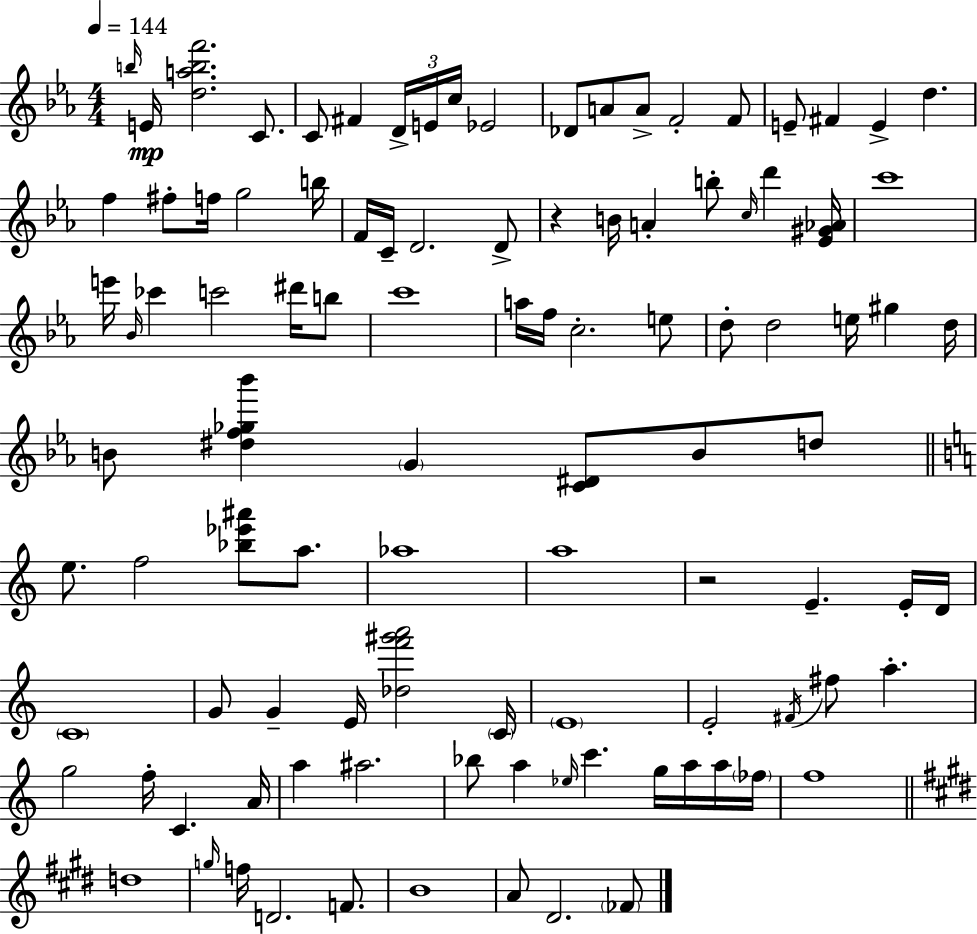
{
  \clef treble
  \numericTimeSignature
  \time 4/4
  \key ees \major
  \tempo 4 = 144
  \grace { b''16 }\mp e'16 <d'' a'' b'' f'''>2. c'8. | c'8 fis'4 \tuplet 3/2 { d'16-> e'16 c''16 } ees'2 | des'8 a'8 a'8-> f'2-. f'8 | e'8-- fis'4 e'4-> d''4. | \break f''4 fis''8-. f''16 g''2 b''16 | f'16 c'16-- d'2. d'8-> | r4 b'16 a'4-. b''8-. \grace { c''16 } d'''4 <ees' gis' aes'>16 | c'''1 | \break e'''16 \grace { bes'16 } ces'''4 c'''2 dis'''16 b''8 | c'''1 | a''16 f''16 c''2.-. e''8 | d''8-. d''2 e''16 gis''4 d''16 | \break b'8 <dis'' f'' ges'' bes'''>4 \parenthesize g'4 <c' dis'>8 b'8 d''8 | \bar "||" \break \key c \major e''8. f''2 <bes'' ees''' ais'''>8 a''8. | aes''1 | a''1 | r2 e'4.-- e'16-. d'16 | \break \parenthesize c'1 | g'8 g'4-- e'16 <des'' f''' gis''' a'''>2 \parenthesize c'16 | \parenthesize e'1 | e'2-. \acciaccatura { fis'16 } fis''8 a''4.-. | \break g''2 f''16-. c'4. a'16 | a''4 ais''2. | bes''8 a''4 \grace { ees''16 } c'''4. g''16 a''16 a''16 \parenthesize fes''16 | f''1 | \break \bar "||" \break \key e \major d''1 | \grace { g''16 } f''16 d'2. f'8. | b'1 | a'8 dis'2. \parenthesize fes'8 | \break \bar "|."
}